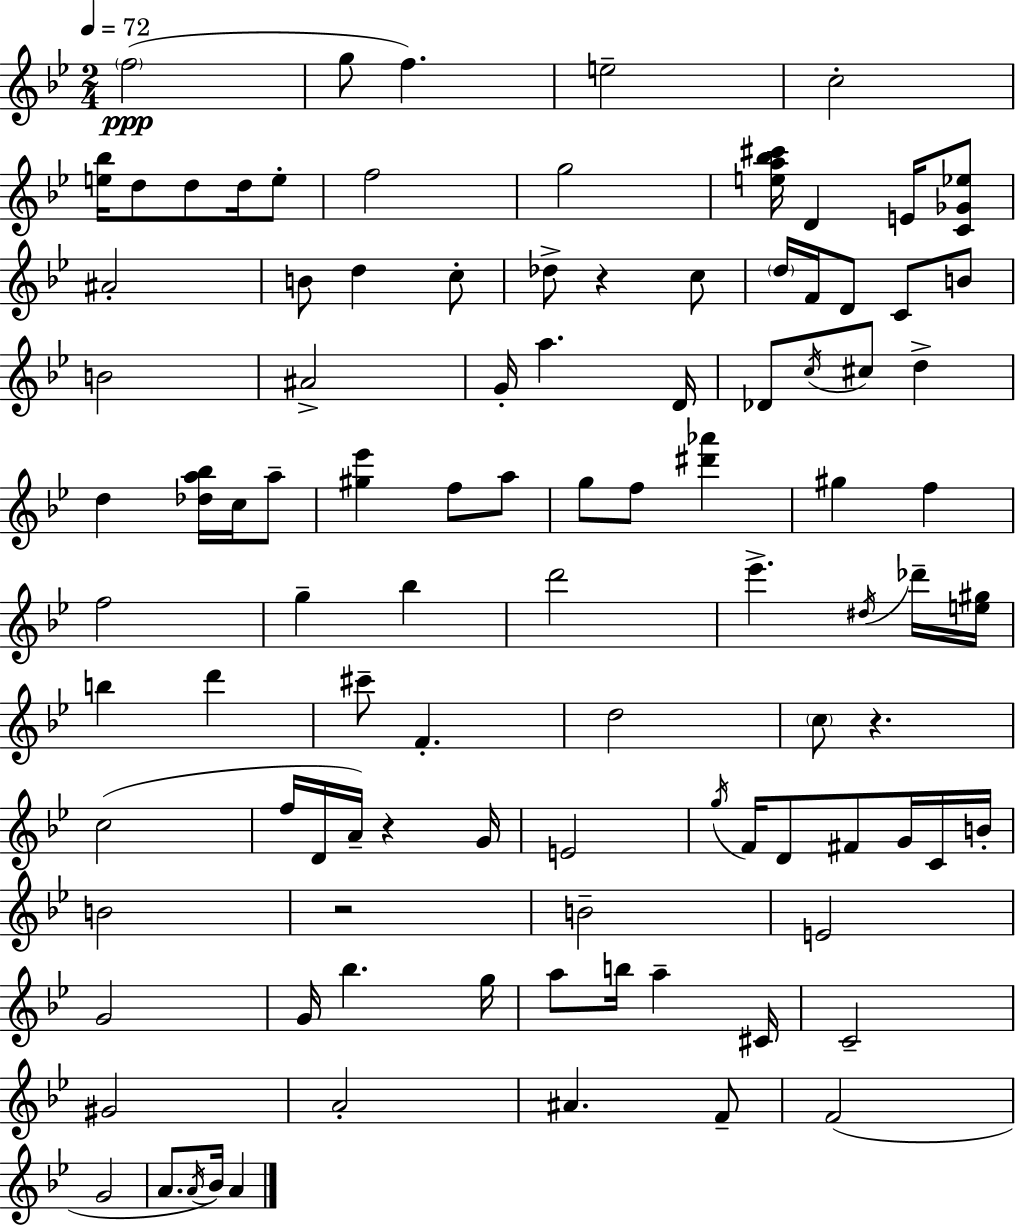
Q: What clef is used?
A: treble